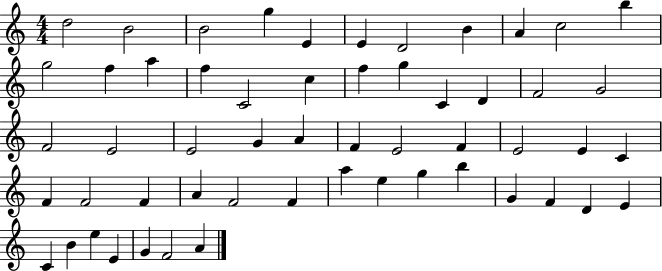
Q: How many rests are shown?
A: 0